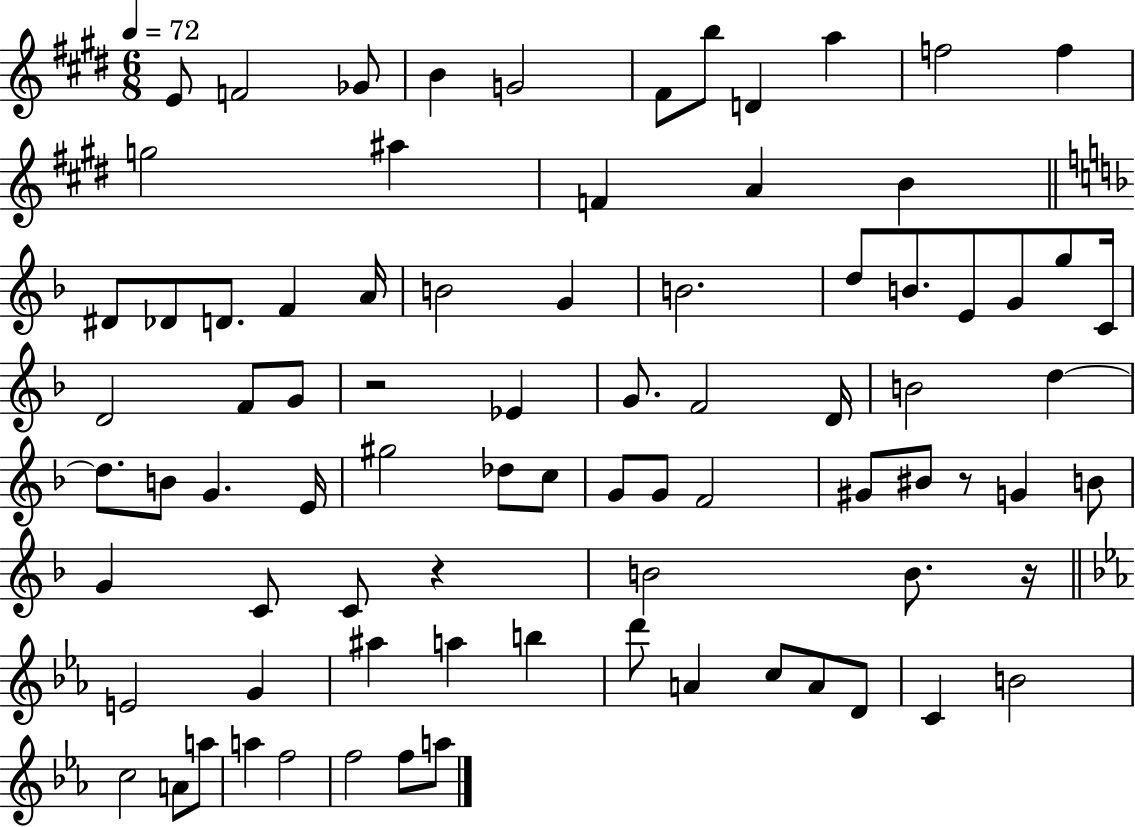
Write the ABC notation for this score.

X:1
T:
M:6/8
L:1/8
Q:1/4=72
K:E
E =F4 _G | B2 =G4 | F b =D2 a2 | =f4 =f2 |
=g4 ^a2 | =F2 A2 B2 ||
K:Dm
^D _D =D3/2 F2 A/2 | =B4 G2 | =B6 | d =B3/2 E G g C/2 |
D4 F G | z4 _E2 | G3/2 F4 D/2 | =B4 d2- |
d3/2 =B G3 E/2 | ^g4 _d c | G G F4 | ^G ^B z =G2 =B |
G2 C C z2 | =B4 =B3/2 z/2 ||
K:Eb
=E4 G2 | ^a2 =a2 =b2 | d' =A2 c =A D | C2 =B4 |
c4 =A =a | =a2 f4 | f4 f =a |]